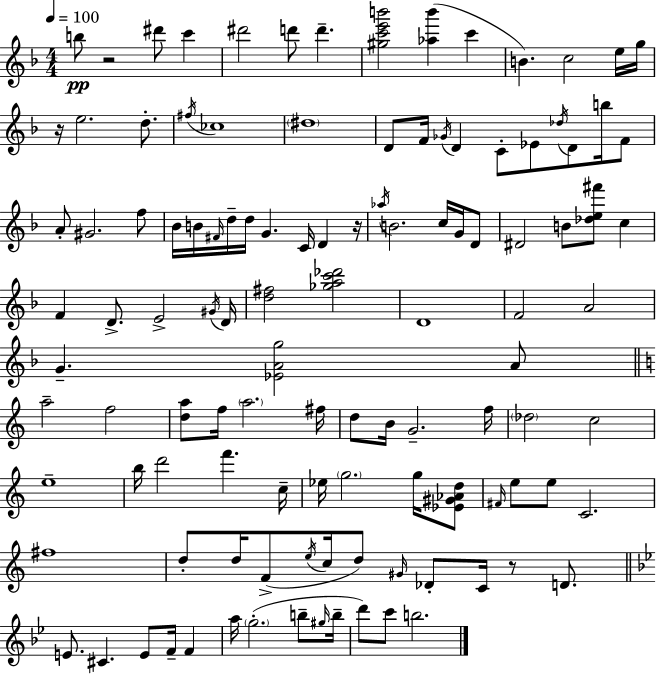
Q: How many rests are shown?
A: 4